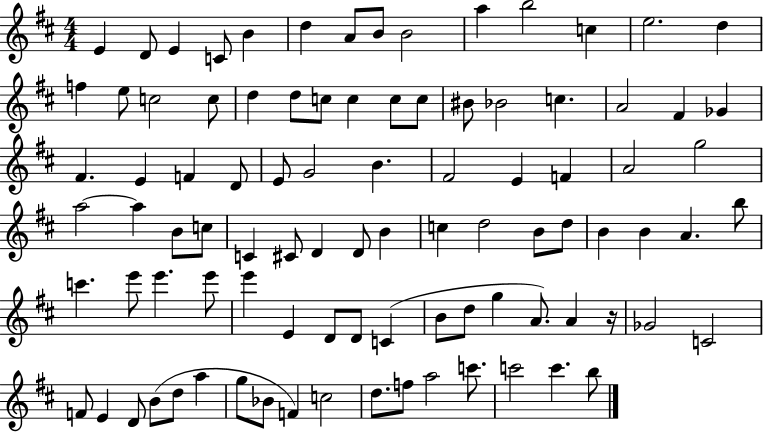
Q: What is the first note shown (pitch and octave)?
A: E4